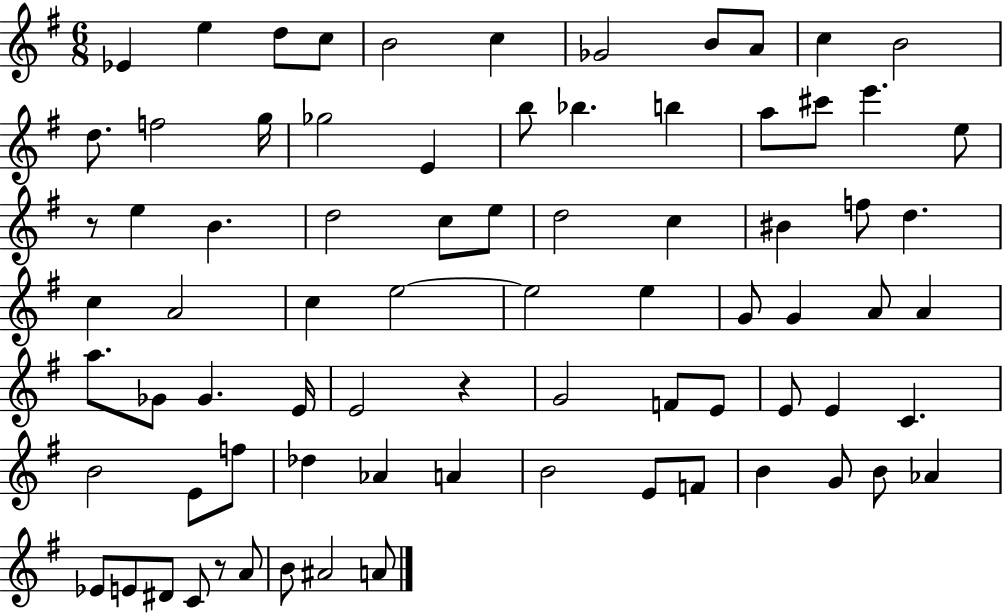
X:1
T:
M:6/8
L:1/8
K:G
_E2 =e2 d c | B4 c2 | _G4 B A | c2 B4 |
d3/2 =f4 g/2 | _g4 E2 | b _b3 =b2 | a ^c' e'3 e |
z e2 B3 | d4 c e | d4 c2 | ^B2 =f d3 |
c2 A4 | c2 e4- | e4 e2 | G G2 A A2 |
a3/2 _G _G3 E/2 | E4 z2 | G4 =F E | E E2 C3 |
B4 E =f | _d2 _A2 =A2 | B4 E =F | B2 G B _A2 |
_E =E ^D C z A | B ^A4 =A |]